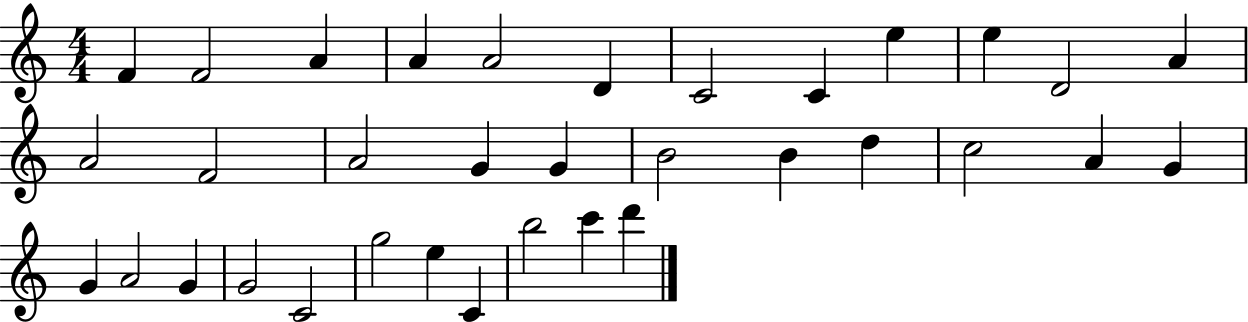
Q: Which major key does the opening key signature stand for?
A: C major